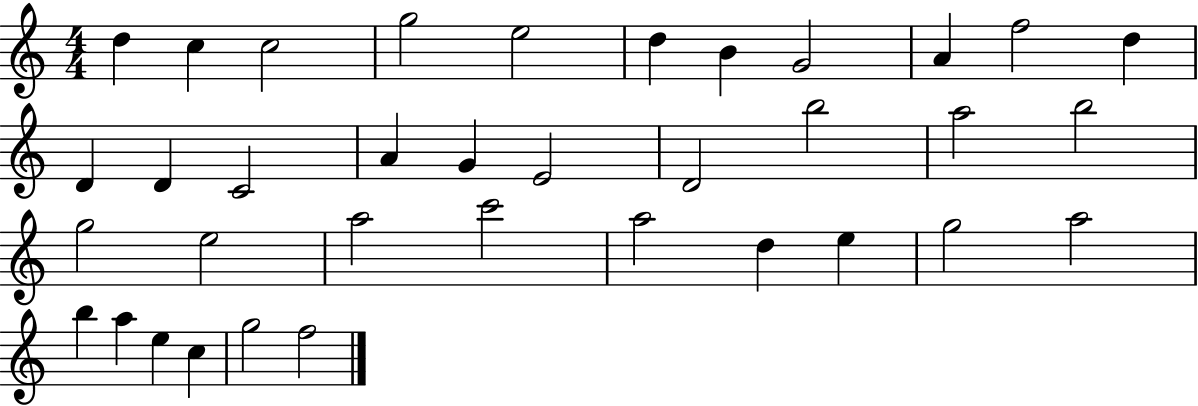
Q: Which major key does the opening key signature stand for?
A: C major